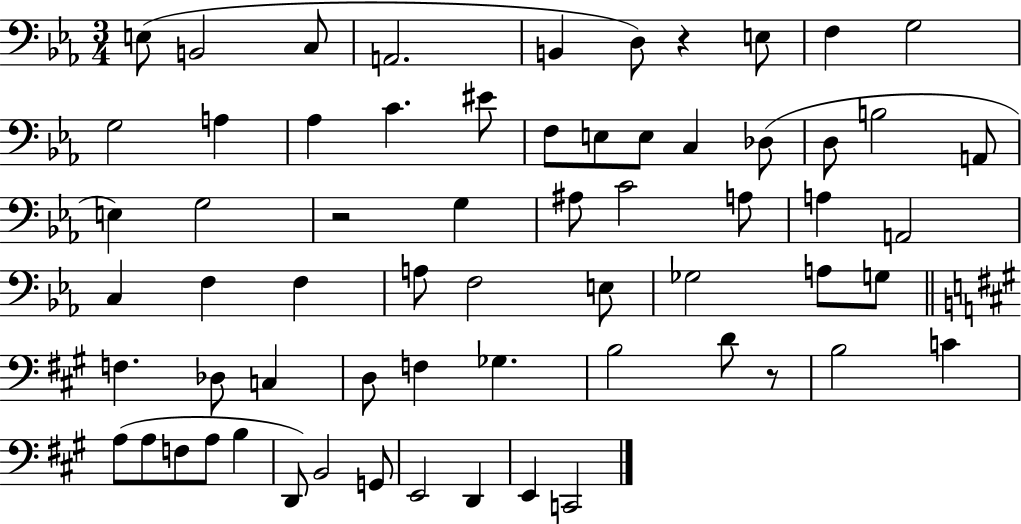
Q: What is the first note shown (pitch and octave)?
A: E3